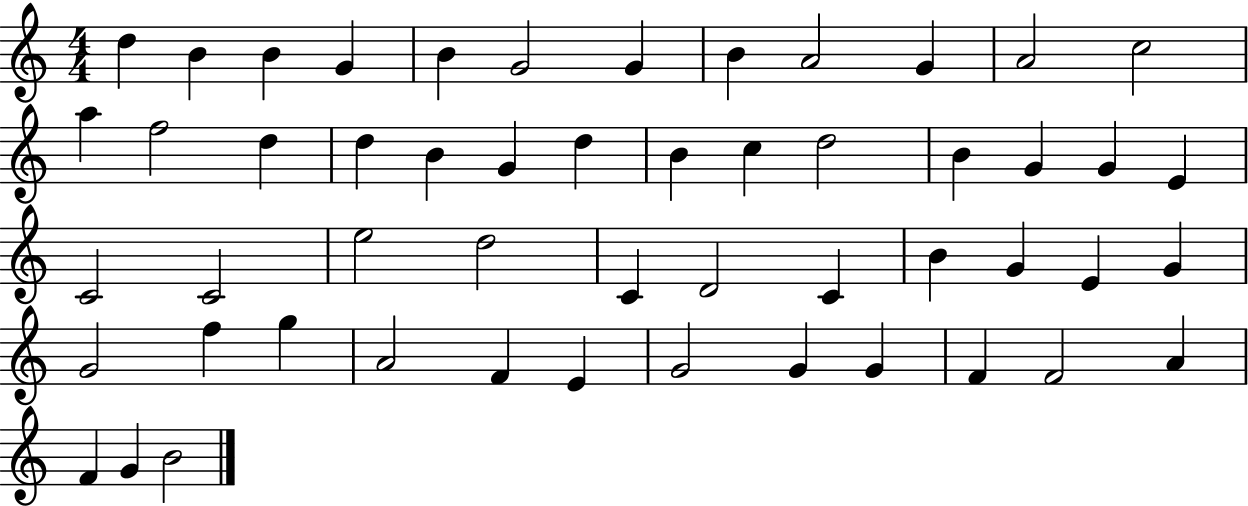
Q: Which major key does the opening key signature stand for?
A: C major